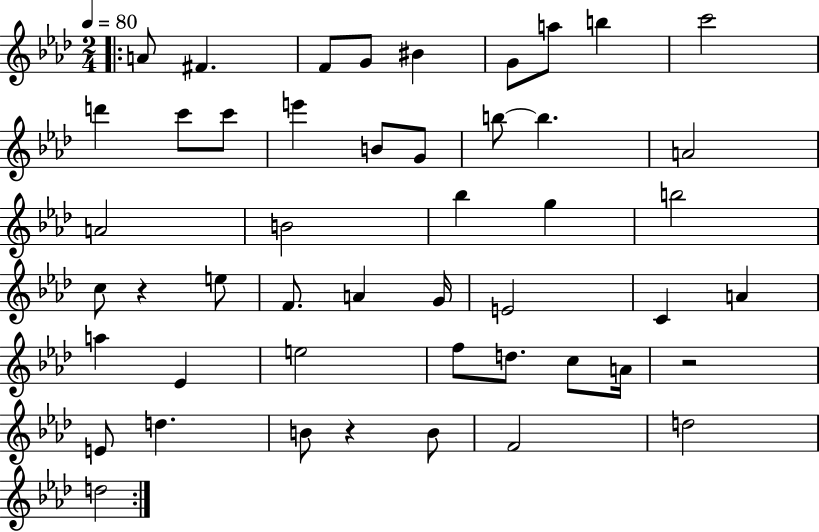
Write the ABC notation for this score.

X:1
T:
M:2/4
L:1/8
Q:1/4=80
K:Ab
|: =A ^F3 | F G ^B2 | G =a =b2 | c'4 |
=d'2 c' c' | =e'2 =B G | =b- =b3 | =A4 |
=A4 | =B4 | b2 g2 | =b4 |
c z2 =e | F3/2 =A2 G/2 | =E4 | C2 =A2 |
=a2 E2 | =e4 | f =d3/2 c =A/2 | z4 |
=E =d3 | =B z2 =B | F4 | =d4 |
=d4 :|